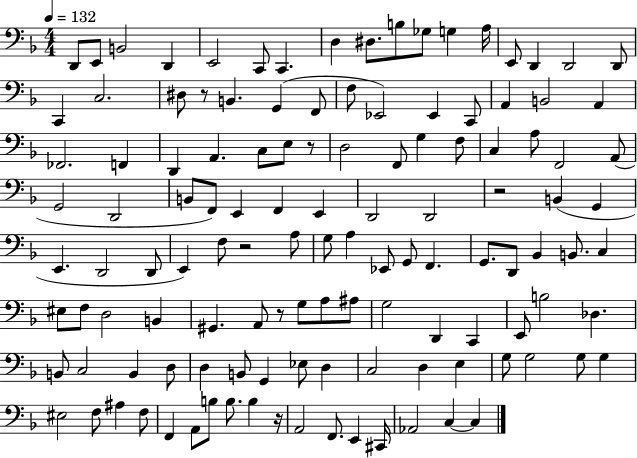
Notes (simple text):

D2/e E2/e B2/h D2/q E2/h C2/e C2/q. D3/q D#3/e. B3/e Gb3/e G3/q A3/s E2/e D2/q D2/h D2/e C2/q C3/h. D#3/e R/e B2/q. G2/q F2/e F3/e Eb2/h Eb2/q C2/e A2/q B2/h A2/q Fb2/h. F2/q D2/q A2/q. C3/e E3/e R/e D3/h F2/e G3/q F3/e C3/q A3/e F2/h A2/e G2/h D2/h B2/e F2/e E2/q F2/q E2/q D2/h D2/h R/h B2/q G2/q E2/q. D2/h D2/e E2/q F3/e R/h A3/e G3/e A3/q Eb2/e G2/e F2/q. G2/e. D2/e Bb2/q B2/e. C3/q E#3/e F3/e D3/h B2/q G#2/q. A2/e R/e G3/e A3/e A#3/e G3/h D2/q C2/q E2/e B3/h Db3/q. B2/e C3/h B2/q D3/e D3/q B2/e G2/q Eb3/e D3/q C3/h D3/q E3/q G3/e G3/h G3/e G3/q E#3/h F3/e A#3/q F3/e F2/q A2/e B3/e B3/e. B3/q R/s A2/h F2/e. E2/q C#2/s Ab2/h C3/q C3/q